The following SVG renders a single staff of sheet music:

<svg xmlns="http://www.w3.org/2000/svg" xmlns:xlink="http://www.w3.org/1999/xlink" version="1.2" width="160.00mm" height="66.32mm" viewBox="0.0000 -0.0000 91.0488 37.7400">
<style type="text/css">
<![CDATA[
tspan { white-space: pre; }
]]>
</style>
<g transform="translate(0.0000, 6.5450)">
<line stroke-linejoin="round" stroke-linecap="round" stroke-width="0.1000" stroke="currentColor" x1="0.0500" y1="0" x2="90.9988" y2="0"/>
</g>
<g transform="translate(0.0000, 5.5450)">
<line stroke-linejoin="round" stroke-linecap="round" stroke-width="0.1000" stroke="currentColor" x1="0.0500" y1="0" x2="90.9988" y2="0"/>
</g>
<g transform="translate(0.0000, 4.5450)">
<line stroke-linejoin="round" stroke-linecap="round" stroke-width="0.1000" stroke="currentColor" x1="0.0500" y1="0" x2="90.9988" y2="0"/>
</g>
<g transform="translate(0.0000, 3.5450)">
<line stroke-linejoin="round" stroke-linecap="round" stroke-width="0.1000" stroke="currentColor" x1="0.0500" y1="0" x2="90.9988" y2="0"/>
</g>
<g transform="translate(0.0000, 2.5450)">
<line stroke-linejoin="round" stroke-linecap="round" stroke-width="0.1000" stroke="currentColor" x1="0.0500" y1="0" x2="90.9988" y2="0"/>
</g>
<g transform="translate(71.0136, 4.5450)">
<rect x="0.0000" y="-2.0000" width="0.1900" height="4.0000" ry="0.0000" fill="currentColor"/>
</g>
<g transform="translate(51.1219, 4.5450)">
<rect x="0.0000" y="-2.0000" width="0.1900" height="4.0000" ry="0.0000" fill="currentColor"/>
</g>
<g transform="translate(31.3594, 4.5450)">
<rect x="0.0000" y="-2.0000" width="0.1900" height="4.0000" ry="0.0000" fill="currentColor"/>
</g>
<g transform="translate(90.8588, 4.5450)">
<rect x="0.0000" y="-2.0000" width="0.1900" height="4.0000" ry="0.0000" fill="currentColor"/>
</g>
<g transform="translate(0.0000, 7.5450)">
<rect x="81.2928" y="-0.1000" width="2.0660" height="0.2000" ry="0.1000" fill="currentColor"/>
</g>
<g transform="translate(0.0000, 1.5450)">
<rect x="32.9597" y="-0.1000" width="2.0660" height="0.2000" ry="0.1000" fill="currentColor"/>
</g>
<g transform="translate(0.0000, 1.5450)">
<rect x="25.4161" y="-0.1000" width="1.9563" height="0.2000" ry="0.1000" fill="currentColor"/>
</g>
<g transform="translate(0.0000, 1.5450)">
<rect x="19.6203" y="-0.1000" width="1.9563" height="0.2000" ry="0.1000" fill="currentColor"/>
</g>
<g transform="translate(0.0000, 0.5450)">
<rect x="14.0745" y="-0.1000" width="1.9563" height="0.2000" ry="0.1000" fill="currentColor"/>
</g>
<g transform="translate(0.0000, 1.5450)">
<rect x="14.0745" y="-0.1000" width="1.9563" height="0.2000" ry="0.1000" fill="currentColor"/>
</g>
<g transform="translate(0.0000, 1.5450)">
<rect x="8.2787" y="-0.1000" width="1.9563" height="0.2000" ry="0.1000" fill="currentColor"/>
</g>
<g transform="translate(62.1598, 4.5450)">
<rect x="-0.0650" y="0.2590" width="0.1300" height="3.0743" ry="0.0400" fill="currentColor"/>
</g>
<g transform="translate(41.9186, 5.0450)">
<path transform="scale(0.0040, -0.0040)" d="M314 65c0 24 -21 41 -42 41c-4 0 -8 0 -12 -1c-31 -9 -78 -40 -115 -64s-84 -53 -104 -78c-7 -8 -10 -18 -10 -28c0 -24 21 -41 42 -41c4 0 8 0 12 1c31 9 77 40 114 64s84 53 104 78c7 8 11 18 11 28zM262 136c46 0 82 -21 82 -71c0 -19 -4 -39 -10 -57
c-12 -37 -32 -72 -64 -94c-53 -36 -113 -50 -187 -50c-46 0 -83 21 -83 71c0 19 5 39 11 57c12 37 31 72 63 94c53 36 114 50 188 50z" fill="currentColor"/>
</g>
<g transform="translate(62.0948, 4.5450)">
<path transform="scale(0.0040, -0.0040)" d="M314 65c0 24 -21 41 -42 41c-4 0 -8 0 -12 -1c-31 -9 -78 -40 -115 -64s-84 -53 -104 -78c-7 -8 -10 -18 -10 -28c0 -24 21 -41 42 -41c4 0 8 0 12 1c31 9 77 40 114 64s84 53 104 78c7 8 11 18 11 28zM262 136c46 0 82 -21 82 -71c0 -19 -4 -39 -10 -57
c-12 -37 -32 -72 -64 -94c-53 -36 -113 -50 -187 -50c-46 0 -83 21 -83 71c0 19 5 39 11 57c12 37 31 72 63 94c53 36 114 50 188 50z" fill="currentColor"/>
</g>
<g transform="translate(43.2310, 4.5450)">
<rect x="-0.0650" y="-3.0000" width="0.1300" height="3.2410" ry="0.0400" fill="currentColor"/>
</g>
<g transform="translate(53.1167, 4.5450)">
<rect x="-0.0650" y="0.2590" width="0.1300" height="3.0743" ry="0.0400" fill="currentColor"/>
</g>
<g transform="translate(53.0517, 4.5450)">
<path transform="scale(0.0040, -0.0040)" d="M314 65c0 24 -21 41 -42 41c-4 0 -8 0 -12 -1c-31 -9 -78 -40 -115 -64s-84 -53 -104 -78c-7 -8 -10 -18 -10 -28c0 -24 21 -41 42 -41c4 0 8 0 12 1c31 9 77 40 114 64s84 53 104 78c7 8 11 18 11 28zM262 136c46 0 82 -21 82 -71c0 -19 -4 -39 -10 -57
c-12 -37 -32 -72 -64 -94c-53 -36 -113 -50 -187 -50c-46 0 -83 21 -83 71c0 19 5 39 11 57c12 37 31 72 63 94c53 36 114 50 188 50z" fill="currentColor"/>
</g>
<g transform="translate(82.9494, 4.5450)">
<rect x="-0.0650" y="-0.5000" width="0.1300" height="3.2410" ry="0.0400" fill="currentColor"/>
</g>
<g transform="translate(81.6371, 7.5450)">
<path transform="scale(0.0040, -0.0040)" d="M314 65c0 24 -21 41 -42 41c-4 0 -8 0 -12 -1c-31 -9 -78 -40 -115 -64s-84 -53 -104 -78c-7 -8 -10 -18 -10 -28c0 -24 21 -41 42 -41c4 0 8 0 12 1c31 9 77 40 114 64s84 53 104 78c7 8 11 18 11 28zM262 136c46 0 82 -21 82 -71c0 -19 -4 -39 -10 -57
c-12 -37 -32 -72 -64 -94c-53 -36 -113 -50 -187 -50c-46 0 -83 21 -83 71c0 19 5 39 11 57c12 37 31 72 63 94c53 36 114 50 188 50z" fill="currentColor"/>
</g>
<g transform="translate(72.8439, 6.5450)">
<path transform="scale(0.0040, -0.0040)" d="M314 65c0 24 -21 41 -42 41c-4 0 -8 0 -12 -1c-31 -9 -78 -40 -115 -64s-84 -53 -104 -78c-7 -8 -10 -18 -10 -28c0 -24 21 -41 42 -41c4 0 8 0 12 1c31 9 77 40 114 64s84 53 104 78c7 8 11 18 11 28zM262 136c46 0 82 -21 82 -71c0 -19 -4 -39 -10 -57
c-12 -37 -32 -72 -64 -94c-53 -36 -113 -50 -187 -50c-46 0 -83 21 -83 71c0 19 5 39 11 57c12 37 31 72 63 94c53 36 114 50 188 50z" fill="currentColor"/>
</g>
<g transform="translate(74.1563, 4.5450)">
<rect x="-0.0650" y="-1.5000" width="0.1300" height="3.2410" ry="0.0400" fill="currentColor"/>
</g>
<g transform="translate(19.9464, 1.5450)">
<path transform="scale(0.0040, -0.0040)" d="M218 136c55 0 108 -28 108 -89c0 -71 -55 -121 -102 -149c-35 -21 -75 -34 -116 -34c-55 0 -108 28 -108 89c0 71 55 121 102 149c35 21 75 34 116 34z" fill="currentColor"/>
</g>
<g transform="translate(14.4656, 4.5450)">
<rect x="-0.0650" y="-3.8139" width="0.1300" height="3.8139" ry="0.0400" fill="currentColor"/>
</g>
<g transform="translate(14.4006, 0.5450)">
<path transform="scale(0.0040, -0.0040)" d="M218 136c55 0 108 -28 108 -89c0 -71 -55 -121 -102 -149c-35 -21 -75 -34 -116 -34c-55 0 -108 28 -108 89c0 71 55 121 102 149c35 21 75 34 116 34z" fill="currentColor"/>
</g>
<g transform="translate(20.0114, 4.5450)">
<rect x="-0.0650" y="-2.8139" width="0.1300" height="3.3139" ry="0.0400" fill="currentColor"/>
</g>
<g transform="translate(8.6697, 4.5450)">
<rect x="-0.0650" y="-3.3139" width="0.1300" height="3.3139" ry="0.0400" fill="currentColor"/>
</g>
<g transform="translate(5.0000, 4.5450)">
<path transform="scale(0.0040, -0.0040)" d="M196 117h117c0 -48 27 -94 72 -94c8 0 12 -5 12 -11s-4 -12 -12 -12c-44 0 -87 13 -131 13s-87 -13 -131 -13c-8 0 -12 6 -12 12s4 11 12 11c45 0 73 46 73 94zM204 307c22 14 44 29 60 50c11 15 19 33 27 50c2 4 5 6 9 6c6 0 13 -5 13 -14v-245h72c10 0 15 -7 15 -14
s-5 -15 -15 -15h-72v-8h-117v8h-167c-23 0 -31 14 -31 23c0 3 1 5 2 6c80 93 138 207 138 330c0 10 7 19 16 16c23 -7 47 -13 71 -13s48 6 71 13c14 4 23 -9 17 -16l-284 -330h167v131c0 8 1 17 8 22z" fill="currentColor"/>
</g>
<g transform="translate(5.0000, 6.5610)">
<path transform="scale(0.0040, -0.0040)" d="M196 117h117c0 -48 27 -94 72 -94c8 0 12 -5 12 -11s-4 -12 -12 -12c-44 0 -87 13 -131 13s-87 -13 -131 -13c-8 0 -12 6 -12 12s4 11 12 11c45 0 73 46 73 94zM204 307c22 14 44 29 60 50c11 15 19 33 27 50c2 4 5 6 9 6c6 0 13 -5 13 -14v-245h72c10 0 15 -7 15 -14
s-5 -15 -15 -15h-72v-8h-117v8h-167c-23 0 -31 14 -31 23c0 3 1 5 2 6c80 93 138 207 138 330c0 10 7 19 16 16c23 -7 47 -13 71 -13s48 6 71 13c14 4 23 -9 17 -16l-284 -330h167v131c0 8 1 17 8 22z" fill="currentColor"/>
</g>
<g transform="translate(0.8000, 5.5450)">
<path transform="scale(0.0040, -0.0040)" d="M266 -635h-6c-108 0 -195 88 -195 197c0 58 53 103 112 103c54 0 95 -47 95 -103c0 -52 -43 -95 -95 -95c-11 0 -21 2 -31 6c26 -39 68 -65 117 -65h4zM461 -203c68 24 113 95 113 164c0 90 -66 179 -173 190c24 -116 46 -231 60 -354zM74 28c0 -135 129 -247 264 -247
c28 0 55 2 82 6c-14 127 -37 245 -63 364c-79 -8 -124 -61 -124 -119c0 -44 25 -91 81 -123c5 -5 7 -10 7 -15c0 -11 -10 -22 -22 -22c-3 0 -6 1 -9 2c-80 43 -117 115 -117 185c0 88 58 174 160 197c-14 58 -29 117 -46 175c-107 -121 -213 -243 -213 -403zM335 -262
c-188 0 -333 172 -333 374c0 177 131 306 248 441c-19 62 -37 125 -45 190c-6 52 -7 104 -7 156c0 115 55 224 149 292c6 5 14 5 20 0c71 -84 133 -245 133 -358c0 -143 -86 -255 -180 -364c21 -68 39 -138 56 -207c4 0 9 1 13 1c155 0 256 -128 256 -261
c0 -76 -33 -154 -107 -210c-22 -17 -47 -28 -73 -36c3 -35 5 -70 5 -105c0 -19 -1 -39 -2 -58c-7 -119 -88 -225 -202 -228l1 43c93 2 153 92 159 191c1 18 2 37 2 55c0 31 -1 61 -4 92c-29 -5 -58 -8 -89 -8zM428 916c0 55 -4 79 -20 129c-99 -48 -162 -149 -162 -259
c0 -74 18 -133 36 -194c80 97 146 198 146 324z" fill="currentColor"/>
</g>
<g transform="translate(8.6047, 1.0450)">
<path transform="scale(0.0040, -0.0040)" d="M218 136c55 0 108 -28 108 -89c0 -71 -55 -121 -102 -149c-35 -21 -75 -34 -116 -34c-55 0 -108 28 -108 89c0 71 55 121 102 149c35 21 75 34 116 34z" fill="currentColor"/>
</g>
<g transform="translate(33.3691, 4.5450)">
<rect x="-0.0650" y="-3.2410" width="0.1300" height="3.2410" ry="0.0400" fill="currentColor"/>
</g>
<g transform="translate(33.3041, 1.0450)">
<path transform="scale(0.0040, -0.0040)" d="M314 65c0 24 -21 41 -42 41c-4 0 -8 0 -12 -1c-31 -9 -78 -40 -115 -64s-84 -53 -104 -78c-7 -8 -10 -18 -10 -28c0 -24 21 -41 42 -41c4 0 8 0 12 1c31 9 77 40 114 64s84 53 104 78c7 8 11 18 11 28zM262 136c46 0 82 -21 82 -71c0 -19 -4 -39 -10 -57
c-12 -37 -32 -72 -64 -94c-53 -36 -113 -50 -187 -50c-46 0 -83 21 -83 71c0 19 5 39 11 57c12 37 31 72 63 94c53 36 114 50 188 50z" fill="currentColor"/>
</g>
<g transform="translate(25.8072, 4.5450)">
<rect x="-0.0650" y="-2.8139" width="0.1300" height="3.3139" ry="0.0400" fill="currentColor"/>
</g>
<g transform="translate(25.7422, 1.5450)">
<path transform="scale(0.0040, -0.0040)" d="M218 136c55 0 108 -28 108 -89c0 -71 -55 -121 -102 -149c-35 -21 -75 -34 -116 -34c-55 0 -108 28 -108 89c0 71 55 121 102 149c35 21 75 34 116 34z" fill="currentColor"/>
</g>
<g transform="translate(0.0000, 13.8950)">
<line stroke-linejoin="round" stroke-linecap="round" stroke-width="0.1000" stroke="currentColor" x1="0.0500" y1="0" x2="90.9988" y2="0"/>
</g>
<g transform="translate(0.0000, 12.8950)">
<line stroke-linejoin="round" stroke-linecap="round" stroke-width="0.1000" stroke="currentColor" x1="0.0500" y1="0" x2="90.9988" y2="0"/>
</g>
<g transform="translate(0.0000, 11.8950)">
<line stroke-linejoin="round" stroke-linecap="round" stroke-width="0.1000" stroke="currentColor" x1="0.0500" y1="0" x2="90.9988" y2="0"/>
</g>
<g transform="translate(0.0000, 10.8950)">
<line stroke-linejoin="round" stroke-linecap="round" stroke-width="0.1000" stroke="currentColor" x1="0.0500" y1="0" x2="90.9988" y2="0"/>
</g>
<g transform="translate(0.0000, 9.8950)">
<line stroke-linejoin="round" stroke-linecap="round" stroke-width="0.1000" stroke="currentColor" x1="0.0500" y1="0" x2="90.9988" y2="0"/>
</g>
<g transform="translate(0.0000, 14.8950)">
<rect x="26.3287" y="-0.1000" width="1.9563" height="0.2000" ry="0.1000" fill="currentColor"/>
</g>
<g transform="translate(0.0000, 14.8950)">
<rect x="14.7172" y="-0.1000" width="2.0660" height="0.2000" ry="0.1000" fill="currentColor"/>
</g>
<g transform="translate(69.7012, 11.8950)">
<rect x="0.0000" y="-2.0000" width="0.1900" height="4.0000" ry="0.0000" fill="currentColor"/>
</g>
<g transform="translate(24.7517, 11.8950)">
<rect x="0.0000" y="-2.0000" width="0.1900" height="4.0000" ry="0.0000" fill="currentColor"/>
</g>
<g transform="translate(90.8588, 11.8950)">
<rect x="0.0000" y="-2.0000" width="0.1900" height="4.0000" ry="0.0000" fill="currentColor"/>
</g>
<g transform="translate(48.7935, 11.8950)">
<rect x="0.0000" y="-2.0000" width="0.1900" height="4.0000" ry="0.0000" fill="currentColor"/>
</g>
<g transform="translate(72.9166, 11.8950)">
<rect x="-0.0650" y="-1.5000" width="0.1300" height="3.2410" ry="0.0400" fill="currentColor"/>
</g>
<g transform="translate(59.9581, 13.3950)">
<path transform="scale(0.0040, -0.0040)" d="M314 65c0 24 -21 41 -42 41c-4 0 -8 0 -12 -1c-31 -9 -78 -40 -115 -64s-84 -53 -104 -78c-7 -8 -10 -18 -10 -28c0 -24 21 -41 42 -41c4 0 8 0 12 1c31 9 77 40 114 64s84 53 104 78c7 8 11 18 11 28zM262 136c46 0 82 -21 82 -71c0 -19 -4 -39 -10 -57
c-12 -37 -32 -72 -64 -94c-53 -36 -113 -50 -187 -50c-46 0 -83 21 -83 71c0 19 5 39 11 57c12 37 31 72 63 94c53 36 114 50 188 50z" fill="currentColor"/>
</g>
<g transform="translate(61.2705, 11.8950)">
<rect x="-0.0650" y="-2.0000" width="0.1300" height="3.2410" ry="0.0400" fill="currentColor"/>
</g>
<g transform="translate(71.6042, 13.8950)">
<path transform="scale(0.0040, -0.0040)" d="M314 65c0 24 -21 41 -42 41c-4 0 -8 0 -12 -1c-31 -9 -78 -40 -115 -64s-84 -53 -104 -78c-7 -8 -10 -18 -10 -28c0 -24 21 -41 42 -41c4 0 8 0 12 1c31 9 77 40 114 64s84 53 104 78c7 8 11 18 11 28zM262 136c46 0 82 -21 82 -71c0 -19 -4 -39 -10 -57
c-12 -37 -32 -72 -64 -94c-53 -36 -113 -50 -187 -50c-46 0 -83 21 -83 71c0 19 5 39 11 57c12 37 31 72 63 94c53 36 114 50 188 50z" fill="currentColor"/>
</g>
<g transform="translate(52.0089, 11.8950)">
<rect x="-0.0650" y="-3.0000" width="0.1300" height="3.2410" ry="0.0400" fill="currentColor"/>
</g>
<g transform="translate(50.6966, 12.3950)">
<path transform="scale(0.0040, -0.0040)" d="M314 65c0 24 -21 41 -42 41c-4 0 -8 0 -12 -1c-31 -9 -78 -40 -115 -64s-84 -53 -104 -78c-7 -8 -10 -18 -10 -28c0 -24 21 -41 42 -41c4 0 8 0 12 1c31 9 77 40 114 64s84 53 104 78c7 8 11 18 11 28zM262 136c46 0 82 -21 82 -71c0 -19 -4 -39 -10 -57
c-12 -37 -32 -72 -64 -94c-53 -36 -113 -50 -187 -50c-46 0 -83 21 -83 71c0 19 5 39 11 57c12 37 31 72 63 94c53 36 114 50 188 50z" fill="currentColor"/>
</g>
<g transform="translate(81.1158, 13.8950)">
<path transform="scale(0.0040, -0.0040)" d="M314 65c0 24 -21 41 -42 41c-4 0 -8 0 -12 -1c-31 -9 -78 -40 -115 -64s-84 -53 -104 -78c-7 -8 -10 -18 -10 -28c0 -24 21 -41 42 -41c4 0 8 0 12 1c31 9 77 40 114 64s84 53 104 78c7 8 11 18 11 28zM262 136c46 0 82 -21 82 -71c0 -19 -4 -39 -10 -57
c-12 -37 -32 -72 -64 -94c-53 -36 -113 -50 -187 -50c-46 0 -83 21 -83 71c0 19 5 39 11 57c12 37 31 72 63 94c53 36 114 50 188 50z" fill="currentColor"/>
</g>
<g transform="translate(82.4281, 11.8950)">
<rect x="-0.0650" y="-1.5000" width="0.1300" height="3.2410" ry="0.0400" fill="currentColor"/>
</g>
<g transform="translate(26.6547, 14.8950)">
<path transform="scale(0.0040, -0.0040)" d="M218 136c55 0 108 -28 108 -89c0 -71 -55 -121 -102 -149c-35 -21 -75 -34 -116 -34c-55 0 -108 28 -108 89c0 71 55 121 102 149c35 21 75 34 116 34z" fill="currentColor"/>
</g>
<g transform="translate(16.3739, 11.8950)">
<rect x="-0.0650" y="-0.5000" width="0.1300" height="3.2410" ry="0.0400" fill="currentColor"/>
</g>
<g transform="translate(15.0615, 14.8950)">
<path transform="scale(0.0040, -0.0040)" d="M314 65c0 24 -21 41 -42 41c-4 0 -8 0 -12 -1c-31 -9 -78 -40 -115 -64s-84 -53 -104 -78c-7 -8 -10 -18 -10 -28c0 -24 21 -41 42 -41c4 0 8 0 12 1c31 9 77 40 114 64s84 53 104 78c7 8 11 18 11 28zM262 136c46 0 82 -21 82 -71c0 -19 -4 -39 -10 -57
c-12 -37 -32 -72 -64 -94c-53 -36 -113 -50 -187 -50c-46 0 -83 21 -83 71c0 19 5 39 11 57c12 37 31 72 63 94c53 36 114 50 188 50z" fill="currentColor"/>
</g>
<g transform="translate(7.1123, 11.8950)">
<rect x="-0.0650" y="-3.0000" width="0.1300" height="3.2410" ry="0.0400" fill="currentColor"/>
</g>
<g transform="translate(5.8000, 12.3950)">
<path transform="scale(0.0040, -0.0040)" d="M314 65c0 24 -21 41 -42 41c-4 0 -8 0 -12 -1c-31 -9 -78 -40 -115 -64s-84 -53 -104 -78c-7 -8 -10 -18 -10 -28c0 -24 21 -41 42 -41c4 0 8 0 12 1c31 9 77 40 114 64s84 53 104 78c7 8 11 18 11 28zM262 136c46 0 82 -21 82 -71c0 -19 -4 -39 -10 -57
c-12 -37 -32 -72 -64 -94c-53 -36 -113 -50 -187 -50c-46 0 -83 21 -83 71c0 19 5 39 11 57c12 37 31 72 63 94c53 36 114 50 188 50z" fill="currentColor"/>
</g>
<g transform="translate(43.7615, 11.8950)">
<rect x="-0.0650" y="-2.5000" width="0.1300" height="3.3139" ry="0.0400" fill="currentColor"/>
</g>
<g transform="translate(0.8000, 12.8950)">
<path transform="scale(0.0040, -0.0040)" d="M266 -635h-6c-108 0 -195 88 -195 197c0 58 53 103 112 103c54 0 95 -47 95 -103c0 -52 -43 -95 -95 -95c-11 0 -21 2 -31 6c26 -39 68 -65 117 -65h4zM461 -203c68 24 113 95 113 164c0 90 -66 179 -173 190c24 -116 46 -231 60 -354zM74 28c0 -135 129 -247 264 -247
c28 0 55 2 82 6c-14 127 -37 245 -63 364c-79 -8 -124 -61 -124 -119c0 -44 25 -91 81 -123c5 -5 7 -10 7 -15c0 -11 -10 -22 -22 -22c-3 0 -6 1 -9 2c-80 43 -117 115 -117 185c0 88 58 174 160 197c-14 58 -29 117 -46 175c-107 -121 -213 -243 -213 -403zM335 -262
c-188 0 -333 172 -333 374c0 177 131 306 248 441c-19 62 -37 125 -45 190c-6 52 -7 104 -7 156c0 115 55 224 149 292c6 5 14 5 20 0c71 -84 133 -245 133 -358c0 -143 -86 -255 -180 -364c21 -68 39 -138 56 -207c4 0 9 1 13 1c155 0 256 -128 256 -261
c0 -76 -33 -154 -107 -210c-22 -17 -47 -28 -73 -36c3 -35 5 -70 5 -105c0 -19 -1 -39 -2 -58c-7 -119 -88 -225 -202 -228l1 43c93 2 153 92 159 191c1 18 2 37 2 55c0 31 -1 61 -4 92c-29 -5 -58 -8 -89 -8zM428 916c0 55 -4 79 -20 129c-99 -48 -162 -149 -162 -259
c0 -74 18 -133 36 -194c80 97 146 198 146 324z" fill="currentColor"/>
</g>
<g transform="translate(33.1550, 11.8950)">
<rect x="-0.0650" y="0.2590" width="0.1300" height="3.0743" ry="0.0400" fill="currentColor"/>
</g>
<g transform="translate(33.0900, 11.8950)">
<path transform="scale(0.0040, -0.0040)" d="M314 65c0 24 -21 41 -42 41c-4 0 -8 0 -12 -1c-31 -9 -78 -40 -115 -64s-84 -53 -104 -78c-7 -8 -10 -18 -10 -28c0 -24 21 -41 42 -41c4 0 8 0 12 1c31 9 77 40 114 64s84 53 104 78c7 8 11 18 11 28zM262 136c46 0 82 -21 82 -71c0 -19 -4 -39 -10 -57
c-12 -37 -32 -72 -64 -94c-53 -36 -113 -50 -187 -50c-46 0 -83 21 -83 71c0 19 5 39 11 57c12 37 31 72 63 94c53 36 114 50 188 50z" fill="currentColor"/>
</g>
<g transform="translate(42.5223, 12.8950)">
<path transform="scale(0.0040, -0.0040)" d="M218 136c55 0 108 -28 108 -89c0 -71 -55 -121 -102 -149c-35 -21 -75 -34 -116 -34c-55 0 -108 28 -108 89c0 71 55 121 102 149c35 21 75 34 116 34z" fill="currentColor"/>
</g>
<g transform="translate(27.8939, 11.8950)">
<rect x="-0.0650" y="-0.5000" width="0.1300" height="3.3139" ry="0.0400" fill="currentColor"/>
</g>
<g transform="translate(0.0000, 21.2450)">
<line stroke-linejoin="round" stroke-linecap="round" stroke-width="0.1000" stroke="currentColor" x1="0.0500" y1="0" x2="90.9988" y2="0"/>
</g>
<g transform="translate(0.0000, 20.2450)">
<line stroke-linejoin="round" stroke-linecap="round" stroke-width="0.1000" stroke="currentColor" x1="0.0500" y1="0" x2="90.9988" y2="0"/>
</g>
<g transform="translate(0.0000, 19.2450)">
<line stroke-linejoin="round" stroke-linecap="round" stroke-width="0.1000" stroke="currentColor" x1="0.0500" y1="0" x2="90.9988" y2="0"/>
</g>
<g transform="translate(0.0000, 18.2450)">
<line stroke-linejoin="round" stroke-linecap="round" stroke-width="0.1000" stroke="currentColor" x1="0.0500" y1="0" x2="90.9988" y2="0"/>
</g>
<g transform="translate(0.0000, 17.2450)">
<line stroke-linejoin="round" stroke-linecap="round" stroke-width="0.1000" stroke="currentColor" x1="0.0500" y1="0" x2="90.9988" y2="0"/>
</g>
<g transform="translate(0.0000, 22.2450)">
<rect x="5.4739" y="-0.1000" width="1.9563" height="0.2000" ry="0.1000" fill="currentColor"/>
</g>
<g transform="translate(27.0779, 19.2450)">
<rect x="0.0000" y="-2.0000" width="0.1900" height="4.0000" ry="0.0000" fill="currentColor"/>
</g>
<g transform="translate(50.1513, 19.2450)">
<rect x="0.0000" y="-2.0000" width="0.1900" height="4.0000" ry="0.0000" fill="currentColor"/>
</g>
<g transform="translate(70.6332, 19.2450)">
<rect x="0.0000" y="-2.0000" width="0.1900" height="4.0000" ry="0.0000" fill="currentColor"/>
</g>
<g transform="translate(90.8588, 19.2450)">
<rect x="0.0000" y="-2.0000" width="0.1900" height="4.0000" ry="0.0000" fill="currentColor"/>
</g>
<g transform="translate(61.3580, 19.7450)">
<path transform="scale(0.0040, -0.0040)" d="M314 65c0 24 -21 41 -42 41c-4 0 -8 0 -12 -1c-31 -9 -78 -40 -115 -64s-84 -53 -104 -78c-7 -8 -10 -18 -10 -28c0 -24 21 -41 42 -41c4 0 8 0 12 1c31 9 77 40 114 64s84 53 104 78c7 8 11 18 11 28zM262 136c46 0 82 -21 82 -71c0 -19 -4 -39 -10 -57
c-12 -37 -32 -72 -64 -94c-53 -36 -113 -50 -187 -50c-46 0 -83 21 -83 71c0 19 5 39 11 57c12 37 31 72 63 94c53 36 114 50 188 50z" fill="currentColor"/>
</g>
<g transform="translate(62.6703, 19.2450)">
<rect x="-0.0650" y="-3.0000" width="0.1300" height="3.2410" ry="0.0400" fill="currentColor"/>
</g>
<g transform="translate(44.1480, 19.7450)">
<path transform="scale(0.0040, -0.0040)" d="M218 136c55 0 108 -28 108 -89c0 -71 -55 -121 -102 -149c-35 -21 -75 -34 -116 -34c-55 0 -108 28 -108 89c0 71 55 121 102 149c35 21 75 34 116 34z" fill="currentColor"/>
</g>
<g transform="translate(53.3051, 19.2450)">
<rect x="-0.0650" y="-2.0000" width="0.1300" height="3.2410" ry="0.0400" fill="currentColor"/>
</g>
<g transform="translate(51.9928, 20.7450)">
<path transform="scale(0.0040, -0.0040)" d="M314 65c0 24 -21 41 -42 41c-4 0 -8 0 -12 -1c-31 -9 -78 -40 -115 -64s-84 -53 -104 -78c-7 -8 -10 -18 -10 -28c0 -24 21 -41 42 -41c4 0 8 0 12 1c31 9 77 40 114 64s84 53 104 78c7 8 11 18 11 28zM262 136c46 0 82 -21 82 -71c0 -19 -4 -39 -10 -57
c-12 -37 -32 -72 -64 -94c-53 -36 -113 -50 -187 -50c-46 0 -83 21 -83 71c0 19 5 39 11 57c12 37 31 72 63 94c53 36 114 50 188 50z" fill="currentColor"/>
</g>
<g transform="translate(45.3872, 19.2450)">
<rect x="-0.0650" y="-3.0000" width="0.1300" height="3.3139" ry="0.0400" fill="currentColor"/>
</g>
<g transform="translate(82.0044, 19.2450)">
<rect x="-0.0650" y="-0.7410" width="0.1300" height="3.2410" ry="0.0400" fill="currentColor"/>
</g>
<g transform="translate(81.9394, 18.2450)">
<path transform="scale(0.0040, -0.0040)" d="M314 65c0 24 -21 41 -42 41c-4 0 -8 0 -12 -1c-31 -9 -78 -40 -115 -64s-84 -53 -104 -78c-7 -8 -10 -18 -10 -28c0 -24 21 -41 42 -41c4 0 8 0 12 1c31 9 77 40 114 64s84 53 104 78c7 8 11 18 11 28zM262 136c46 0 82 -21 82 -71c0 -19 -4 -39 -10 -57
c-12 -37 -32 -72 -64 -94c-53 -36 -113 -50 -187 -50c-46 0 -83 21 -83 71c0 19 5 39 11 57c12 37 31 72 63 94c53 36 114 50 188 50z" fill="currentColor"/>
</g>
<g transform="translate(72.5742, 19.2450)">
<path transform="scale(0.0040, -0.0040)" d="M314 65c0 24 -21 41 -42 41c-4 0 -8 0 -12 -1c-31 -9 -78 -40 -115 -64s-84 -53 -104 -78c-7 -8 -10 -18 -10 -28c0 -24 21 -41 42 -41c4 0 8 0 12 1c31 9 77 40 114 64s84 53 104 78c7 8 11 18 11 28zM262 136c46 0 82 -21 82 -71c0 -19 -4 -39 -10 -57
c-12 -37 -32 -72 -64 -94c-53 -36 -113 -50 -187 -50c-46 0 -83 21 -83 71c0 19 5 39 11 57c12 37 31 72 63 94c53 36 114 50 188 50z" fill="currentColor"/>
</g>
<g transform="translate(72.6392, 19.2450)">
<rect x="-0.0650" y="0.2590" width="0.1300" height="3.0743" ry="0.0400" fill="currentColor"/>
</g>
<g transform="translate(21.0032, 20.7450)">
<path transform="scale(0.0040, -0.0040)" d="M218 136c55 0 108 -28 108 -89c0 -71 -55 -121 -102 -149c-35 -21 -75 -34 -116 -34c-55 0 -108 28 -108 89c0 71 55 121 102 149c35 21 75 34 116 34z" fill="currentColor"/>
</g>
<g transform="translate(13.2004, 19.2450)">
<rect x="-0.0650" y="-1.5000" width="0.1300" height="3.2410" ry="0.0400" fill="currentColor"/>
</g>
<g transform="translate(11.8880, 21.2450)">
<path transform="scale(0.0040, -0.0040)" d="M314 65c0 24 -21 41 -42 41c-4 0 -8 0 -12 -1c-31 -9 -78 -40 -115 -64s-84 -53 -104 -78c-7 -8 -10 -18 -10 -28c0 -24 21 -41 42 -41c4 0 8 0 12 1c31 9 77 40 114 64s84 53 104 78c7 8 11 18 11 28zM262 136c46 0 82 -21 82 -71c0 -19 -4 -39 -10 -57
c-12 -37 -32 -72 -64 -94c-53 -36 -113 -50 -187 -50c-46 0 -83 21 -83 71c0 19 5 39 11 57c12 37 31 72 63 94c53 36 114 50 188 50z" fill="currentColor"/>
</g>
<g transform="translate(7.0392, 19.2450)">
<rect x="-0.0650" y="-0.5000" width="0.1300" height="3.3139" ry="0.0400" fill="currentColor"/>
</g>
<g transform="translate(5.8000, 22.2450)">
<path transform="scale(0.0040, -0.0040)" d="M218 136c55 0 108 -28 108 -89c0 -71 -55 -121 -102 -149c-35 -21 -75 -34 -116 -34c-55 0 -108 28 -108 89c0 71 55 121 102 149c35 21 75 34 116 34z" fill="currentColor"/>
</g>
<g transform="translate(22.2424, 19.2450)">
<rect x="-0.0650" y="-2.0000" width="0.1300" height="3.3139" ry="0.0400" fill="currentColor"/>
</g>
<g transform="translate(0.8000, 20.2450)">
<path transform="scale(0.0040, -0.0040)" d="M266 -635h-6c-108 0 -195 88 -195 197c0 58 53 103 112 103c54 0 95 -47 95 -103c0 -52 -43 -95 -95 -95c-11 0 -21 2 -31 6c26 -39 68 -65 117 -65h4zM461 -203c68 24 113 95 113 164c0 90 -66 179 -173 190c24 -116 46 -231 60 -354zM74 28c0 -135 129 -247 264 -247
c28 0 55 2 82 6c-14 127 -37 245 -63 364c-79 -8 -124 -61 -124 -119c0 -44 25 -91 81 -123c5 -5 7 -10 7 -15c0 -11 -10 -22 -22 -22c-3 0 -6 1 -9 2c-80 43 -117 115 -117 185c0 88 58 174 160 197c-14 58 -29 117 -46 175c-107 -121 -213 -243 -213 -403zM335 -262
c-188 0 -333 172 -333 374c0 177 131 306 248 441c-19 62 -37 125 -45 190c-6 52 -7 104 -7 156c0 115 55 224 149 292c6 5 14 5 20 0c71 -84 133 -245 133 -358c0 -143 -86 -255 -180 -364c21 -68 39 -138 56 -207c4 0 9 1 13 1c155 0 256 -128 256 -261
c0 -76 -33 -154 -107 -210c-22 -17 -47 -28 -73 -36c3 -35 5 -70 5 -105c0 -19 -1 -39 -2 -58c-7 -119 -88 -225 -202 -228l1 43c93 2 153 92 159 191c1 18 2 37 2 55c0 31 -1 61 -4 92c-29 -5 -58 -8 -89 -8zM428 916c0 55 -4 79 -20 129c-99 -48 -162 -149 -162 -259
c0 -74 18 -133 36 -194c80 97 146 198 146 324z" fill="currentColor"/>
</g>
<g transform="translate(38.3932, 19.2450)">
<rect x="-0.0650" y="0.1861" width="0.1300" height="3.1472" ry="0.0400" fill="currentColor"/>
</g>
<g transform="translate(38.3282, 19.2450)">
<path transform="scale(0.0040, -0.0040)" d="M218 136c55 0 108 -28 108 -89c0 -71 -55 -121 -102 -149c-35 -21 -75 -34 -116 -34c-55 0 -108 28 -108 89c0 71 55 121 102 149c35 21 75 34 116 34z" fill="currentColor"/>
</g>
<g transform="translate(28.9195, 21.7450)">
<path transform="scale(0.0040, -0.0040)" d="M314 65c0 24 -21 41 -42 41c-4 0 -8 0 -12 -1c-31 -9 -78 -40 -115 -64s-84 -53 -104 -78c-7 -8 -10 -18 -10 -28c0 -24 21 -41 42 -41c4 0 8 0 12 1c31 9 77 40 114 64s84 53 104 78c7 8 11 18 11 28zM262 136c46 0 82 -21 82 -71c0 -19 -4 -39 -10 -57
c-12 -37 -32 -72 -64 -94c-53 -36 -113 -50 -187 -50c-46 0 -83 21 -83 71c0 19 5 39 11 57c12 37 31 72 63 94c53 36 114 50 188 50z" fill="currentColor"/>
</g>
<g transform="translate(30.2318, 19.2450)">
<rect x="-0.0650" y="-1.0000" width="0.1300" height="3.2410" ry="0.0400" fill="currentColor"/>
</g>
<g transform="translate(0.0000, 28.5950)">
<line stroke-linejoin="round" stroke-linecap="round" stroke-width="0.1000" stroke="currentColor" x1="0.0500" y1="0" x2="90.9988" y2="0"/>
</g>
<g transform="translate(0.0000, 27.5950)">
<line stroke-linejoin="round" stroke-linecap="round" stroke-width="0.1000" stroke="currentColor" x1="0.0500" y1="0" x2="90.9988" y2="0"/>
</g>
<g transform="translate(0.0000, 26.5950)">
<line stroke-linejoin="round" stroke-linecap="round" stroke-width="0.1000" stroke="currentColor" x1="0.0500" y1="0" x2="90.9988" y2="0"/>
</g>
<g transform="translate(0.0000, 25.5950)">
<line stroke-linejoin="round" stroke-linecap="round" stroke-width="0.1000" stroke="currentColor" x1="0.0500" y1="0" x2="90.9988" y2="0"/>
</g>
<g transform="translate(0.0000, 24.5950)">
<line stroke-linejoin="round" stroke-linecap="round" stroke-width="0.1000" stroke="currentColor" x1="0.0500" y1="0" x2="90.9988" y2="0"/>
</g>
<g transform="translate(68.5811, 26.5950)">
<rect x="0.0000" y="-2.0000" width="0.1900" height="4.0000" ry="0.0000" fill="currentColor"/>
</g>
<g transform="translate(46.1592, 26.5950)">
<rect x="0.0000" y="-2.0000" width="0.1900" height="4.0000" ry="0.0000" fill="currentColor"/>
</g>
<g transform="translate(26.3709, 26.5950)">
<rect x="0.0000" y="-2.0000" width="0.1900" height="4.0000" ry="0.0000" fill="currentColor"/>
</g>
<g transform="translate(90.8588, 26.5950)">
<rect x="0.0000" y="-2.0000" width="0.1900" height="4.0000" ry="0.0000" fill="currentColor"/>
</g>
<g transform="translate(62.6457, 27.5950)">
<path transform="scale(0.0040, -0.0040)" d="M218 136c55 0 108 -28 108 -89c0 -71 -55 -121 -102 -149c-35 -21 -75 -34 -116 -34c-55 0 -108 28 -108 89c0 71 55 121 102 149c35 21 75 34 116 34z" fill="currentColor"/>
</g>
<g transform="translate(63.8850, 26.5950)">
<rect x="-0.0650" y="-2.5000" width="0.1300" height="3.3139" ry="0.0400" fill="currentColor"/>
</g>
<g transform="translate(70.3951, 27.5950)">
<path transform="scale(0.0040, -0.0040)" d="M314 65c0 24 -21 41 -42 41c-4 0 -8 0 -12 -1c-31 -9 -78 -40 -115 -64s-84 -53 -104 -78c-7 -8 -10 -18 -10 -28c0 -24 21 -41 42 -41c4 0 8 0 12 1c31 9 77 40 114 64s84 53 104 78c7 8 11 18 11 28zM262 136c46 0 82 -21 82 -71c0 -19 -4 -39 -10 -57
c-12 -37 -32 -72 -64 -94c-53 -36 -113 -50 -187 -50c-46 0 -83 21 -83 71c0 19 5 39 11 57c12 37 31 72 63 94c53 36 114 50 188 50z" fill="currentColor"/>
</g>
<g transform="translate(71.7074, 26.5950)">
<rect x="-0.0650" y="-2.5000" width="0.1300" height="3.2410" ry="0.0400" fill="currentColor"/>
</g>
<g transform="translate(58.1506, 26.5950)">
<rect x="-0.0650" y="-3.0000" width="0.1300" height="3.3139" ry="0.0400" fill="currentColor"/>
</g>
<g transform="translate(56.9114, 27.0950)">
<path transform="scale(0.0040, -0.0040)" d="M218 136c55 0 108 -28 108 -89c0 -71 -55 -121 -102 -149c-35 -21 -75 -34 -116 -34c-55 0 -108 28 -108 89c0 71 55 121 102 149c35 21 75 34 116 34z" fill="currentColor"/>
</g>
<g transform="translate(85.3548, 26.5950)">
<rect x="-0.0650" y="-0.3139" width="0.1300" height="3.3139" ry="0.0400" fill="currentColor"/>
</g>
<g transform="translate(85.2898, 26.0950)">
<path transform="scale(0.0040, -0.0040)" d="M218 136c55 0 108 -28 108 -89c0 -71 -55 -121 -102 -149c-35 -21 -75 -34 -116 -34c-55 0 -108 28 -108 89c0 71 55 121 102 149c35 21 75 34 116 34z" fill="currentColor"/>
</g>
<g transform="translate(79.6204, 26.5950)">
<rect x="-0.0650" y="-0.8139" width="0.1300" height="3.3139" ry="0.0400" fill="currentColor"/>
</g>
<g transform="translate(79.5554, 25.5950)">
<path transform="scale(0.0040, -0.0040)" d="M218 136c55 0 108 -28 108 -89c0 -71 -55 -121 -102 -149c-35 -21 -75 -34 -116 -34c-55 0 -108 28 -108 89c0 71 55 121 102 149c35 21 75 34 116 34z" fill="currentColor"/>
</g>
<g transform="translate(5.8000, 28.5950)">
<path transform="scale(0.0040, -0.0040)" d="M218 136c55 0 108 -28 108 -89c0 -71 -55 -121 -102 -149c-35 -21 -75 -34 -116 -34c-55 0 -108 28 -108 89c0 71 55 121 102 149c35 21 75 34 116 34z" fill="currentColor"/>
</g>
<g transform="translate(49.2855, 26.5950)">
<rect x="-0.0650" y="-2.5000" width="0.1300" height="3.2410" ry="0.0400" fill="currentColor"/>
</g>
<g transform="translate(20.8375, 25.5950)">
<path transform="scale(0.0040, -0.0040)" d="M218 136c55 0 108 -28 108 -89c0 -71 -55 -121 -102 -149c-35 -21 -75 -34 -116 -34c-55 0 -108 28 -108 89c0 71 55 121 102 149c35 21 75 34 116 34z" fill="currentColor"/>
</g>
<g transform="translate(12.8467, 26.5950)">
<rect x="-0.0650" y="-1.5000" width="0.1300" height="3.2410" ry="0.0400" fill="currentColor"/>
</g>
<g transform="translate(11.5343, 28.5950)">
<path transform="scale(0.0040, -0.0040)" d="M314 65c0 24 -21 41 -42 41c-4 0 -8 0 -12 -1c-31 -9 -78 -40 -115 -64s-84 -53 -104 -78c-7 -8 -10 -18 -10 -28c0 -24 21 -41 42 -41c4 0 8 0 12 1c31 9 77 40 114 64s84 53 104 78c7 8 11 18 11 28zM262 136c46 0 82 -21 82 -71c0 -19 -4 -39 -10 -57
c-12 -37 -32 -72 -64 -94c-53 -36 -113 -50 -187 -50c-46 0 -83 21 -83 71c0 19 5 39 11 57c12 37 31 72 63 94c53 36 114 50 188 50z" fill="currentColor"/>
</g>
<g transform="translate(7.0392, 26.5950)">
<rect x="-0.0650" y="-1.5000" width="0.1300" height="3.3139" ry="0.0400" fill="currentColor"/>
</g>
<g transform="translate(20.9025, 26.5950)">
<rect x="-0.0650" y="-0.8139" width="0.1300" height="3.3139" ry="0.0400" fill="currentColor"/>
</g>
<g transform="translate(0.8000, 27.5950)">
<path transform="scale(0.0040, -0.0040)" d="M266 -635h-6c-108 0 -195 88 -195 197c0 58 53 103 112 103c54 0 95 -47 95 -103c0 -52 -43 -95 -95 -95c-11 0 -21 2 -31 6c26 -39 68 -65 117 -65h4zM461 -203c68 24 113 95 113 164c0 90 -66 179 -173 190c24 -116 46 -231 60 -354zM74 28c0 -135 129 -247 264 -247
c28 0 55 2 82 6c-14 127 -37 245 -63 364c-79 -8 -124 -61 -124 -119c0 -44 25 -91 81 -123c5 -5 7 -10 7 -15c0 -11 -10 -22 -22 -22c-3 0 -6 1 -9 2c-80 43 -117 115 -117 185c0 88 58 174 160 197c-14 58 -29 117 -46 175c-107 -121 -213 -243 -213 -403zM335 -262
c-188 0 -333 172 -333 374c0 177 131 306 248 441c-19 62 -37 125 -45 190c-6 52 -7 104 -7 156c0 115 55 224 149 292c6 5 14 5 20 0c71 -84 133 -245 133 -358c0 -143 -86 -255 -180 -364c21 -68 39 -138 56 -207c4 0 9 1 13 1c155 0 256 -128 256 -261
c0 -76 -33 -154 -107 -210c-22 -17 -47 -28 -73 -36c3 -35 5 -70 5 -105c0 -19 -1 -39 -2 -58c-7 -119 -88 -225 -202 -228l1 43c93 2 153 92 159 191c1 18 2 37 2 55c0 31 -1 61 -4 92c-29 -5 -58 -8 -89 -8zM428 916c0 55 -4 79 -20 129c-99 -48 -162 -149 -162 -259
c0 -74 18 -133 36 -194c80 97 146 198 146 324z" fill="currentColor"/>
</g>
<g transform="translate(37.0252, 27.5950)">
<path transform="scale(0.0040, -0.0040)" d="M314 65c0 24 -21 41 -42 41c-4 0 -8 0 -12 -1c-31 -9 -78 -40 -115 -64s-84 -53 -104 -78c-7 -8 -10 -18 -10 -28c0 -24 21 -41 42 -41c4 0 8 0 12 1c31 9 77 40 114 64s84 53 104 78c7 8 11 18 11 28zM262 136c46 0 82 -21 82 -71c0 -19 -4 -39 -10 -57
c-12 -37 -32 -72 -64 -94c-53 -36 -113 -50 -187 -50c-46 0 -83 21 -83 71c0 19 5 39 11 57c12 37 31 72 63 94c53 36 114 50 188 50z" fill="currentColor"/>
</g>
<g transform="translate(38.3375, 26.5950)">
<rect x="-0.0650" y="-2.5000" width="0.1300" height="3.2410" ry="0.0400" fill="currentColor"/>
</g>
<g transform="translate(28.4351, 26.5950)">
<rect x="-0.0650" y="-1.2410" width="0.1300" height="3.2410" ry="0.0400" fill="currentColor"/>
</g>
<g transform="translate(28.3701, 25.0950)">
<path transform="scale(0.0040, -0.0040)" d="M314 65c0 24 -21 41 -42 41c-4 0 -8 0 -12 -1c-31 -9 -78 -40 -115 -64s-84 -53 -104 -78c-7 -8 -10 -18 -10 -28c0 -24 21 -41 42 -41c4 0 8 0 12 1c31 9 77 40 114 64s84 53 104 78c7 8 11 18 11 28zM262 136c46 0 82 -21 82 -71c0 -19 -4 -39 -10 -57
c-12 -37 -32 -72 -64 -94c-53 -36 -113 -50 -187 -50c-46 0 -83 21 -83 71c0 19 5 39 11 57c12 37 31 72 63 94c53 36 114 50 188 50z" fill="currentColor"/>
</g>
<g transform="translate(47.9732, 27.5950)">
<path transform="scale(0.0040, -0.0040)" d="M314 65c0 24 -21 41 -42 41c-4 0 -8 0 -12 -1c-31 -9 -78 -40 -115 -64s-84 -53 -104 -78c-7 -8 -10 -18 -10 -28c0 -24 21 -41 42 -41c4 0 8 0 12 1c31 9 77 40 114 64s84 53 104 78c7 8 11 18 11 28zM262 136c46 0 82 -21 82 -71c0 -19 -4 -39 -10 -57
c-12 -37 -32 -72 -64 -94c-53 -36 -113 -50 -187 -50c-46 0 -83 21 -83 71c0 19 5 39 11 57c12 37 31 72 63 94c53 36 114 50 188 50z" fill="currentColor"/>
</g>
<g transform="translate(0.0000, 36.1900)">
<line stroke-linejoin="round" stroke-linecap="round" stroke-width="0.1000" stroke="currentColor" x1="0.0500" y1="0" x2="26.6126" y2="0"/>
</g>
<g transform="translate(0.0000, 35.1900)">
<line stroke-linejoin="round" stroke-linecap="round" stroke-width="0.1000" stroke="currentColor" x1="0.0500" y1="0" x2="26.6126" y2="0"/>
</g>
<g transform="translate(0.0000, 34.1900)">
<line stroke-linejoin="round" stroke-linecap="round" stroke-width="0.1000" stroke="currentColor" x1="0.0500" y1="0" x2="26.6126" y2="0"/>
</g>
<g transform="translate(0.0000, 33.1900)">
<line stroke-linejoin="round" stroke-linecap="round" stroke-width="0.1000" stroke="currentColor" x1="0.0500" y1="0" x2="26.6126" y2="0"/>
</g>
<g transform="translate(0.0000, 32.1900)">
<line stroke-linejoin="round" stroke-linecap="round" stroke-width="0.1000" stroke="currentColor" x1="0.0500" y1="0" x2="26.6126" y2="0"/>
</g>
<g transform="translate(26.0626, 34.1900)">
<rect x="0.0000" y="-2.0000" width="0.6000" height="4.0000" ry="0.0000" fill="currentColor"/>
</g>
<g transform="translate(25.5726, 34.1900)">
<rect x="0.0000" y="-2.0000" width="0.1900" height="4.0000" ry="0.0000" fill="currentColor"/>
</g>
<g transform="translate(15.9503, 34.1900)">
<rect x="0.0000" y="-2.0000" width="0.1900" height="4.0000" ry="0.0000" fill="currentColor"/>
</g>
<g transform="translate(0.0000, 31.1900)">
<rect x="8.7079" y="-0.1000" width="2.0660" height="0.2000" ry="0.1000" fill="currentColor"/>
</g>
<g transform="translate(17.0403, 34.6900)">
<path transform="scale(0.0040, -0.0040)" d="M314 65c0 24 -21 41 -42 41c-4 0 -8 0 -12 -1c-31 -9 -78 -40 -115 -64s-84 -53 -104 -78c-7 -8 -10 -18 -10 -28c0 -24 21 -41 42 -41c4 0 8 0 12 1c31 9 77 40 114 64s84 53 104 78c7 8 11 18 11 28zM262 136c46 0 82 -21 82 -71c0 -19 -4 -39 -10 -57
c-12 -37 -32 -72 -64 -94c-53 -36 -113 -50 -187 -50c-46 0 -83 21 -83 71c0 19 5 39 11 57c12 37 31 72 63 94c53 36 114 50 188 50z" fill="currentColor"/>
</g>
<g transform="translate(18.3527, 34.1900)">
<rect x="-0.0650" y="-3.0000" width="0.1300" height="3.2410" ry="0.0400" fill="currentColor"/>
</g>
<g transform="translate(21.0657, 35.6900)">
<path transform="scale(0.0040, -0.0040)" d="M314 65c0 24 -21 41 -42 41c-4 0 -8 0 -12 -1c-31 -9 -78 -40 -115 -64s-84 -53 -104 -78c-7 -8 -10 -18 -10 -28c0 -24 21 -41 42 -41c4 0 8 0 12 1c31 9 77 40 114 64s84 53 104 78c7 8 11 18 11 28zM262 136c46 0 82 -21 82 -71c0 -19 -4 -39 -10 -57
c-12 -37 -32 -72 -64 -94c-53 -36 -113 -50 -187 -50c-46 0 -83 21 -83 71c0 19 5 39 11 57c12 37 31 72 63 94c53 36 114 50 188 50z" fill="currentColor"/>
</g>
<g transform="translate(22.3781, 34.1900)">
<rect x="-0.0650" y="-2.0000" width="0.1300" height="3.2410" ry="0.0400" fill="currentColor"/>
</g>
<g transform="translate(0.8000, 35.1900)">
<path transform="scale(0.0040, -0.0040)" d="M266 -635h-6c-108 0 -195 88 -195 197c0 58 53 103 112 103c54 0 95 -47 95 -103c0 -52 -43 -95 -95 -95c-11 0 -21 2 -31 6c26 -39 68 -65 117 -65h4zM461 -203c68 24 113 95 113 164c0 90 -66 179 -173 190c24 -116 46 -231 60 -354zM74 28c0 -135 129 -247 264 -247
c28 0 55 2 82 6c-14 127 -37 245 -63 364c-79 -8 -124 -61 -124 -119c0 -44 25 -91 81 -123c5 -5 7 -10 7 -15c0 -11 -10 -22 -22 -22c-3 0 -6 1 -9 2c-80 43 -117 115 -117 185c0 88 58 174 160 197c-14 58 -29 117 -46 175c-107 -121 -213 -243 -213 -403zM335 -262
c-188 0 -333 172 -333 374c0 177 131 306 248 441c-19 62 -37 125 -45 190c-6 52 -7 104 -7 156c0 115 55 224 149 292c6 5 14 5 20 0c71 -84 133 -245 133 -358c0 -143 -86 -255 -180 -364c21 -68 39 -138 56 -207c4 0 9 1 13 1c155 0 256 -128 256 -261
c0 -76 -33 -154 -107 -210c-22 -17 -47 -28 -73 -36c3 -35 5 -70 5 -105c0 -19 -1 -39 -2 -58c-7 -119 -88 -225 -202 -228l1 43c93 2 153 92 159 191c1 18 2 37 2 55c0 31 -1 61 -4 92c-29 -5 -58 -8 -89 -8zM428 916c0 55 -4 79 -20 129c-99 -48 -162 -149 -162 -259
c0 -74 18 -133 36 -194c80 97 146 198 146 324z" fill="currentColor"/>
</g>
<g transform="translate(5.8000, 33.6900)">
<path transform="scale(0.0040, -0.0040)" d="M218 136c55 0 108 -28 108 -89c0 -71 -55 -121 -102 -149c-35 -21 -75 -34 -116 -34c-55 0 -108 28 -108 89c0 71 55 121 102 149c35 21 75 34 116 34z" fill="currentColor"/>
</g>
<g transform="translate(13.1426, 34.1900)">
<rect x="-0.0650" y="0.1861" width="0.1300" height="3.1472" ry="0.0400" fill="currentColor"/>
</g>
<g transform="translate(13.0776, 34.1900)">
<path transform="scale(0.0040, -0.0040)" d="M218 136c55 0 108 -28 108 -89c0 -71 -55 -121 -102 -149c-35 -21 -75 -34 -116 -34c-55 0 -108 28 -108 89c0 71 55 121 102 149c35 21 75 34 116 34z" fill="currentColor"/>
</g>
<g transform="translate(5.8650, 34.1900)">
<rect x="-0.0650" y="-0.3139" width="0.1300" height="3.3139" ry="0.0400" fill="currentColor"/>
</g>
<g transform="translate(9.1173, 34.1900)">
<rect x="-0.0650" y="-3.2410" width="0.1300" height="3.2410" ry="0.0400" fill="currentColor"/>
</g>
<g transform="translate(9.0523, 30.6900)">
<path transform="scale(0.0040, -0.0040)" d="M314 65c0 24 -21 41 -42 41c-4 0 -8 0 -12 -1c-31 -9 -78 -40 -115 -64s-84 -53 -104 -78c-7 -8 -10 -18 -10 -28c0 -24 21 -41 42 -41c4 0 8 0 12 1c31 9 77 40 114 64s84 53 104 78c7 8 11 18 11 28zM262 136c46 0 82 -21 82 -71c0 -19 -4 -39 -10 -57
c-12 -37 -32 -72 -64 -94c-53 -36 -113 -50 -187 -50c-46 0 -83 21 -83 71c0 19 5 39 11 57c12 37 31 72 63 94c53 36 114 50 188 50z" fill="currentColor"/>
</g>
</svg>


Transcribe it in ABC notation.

X:1
T:
M:4/4
L:1/8
K:C
b2 c'2 a2 a2 | b4 A4 | B4 B4 | E4 C4 |
A4 C4 | C2 B4 G2 | A4 F4 | E4 E4 |
C2 E4 F2 | D4 B2 A2 | F4 A4 | B4 d4 |
E2 E4 d2 | e4 G4 | G4 A2 G2 | G4 d2 c2 |
c2 b4 B2 | A4 F4 |]